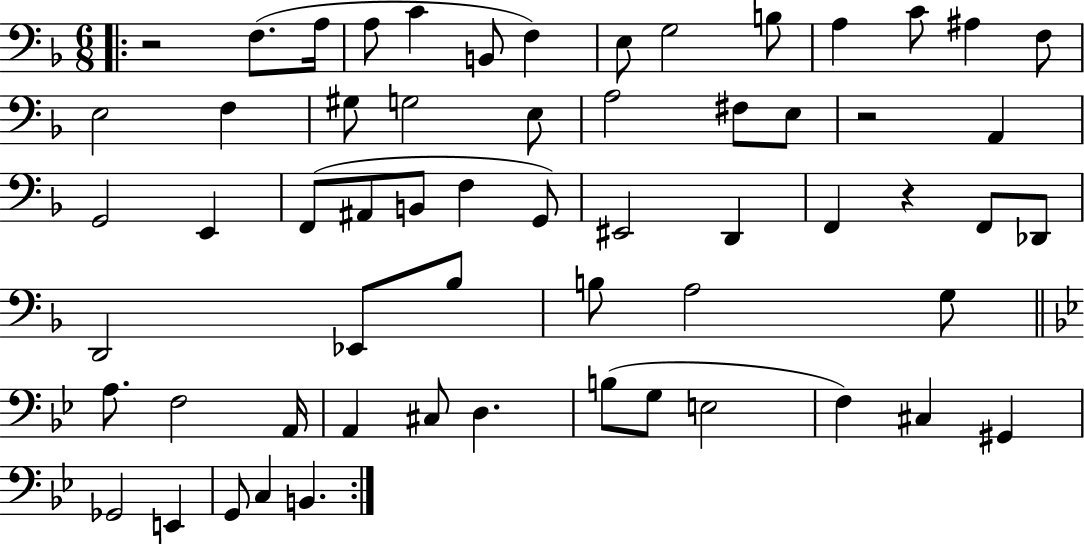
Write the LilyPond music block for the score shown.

{
  \clef bass
  \numericTimeSignature
  \time 6/8
  \key f \major
  \repeat volta 2 { \bar ".|:" r2 f8.( a16 | a8 c'4 b,8 f4) | e8 g2 b8 | a4 c'8 ais4 f8 | \break e2 f4 | gis8 g2 e8 | a2 fis8 e8 | r2 a,4 | \break g,2 e,4 | f,8( ais,8 b,8 f4 g,8) | eis,2 d,4 | f,4 r4 f,8 des,8 | \break d,2 ees,8 bes8 | b8 a2 g8 | \bar "||" \break \key bes \major a8. f2 a,16 | a,4 cis8 d4. | b8( g8 e2 | f4) cis4 gis,4 | \break ges,2 e,4 | g,8 c4 b,4. | }
}